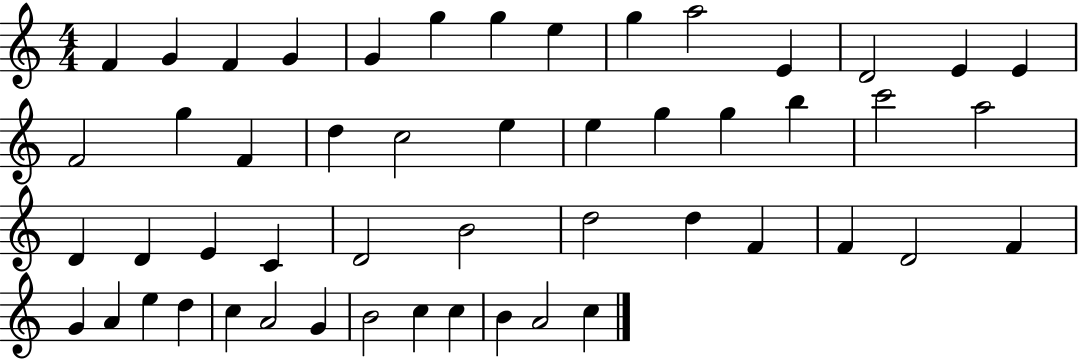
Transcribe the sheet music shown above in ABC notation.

X:1
T:
M:4/4
L:1/8
K:C
F2 G2 F2 G2 | G2 g2 g2 e2 | g2 a4 E2 | D4 E2 E2 |
F4 g2 F2 | d2 c4 e2 | e2 g2 g2 b2 | c'4 a4 |
D2 D2 E2 C2 | D4 B4 | d4 d2 F2 | F2 D4 F2 |
G2 A2 e2 d2 | c2 A4 G2 | B4 c2 c2 | B2 A4 c2 |]